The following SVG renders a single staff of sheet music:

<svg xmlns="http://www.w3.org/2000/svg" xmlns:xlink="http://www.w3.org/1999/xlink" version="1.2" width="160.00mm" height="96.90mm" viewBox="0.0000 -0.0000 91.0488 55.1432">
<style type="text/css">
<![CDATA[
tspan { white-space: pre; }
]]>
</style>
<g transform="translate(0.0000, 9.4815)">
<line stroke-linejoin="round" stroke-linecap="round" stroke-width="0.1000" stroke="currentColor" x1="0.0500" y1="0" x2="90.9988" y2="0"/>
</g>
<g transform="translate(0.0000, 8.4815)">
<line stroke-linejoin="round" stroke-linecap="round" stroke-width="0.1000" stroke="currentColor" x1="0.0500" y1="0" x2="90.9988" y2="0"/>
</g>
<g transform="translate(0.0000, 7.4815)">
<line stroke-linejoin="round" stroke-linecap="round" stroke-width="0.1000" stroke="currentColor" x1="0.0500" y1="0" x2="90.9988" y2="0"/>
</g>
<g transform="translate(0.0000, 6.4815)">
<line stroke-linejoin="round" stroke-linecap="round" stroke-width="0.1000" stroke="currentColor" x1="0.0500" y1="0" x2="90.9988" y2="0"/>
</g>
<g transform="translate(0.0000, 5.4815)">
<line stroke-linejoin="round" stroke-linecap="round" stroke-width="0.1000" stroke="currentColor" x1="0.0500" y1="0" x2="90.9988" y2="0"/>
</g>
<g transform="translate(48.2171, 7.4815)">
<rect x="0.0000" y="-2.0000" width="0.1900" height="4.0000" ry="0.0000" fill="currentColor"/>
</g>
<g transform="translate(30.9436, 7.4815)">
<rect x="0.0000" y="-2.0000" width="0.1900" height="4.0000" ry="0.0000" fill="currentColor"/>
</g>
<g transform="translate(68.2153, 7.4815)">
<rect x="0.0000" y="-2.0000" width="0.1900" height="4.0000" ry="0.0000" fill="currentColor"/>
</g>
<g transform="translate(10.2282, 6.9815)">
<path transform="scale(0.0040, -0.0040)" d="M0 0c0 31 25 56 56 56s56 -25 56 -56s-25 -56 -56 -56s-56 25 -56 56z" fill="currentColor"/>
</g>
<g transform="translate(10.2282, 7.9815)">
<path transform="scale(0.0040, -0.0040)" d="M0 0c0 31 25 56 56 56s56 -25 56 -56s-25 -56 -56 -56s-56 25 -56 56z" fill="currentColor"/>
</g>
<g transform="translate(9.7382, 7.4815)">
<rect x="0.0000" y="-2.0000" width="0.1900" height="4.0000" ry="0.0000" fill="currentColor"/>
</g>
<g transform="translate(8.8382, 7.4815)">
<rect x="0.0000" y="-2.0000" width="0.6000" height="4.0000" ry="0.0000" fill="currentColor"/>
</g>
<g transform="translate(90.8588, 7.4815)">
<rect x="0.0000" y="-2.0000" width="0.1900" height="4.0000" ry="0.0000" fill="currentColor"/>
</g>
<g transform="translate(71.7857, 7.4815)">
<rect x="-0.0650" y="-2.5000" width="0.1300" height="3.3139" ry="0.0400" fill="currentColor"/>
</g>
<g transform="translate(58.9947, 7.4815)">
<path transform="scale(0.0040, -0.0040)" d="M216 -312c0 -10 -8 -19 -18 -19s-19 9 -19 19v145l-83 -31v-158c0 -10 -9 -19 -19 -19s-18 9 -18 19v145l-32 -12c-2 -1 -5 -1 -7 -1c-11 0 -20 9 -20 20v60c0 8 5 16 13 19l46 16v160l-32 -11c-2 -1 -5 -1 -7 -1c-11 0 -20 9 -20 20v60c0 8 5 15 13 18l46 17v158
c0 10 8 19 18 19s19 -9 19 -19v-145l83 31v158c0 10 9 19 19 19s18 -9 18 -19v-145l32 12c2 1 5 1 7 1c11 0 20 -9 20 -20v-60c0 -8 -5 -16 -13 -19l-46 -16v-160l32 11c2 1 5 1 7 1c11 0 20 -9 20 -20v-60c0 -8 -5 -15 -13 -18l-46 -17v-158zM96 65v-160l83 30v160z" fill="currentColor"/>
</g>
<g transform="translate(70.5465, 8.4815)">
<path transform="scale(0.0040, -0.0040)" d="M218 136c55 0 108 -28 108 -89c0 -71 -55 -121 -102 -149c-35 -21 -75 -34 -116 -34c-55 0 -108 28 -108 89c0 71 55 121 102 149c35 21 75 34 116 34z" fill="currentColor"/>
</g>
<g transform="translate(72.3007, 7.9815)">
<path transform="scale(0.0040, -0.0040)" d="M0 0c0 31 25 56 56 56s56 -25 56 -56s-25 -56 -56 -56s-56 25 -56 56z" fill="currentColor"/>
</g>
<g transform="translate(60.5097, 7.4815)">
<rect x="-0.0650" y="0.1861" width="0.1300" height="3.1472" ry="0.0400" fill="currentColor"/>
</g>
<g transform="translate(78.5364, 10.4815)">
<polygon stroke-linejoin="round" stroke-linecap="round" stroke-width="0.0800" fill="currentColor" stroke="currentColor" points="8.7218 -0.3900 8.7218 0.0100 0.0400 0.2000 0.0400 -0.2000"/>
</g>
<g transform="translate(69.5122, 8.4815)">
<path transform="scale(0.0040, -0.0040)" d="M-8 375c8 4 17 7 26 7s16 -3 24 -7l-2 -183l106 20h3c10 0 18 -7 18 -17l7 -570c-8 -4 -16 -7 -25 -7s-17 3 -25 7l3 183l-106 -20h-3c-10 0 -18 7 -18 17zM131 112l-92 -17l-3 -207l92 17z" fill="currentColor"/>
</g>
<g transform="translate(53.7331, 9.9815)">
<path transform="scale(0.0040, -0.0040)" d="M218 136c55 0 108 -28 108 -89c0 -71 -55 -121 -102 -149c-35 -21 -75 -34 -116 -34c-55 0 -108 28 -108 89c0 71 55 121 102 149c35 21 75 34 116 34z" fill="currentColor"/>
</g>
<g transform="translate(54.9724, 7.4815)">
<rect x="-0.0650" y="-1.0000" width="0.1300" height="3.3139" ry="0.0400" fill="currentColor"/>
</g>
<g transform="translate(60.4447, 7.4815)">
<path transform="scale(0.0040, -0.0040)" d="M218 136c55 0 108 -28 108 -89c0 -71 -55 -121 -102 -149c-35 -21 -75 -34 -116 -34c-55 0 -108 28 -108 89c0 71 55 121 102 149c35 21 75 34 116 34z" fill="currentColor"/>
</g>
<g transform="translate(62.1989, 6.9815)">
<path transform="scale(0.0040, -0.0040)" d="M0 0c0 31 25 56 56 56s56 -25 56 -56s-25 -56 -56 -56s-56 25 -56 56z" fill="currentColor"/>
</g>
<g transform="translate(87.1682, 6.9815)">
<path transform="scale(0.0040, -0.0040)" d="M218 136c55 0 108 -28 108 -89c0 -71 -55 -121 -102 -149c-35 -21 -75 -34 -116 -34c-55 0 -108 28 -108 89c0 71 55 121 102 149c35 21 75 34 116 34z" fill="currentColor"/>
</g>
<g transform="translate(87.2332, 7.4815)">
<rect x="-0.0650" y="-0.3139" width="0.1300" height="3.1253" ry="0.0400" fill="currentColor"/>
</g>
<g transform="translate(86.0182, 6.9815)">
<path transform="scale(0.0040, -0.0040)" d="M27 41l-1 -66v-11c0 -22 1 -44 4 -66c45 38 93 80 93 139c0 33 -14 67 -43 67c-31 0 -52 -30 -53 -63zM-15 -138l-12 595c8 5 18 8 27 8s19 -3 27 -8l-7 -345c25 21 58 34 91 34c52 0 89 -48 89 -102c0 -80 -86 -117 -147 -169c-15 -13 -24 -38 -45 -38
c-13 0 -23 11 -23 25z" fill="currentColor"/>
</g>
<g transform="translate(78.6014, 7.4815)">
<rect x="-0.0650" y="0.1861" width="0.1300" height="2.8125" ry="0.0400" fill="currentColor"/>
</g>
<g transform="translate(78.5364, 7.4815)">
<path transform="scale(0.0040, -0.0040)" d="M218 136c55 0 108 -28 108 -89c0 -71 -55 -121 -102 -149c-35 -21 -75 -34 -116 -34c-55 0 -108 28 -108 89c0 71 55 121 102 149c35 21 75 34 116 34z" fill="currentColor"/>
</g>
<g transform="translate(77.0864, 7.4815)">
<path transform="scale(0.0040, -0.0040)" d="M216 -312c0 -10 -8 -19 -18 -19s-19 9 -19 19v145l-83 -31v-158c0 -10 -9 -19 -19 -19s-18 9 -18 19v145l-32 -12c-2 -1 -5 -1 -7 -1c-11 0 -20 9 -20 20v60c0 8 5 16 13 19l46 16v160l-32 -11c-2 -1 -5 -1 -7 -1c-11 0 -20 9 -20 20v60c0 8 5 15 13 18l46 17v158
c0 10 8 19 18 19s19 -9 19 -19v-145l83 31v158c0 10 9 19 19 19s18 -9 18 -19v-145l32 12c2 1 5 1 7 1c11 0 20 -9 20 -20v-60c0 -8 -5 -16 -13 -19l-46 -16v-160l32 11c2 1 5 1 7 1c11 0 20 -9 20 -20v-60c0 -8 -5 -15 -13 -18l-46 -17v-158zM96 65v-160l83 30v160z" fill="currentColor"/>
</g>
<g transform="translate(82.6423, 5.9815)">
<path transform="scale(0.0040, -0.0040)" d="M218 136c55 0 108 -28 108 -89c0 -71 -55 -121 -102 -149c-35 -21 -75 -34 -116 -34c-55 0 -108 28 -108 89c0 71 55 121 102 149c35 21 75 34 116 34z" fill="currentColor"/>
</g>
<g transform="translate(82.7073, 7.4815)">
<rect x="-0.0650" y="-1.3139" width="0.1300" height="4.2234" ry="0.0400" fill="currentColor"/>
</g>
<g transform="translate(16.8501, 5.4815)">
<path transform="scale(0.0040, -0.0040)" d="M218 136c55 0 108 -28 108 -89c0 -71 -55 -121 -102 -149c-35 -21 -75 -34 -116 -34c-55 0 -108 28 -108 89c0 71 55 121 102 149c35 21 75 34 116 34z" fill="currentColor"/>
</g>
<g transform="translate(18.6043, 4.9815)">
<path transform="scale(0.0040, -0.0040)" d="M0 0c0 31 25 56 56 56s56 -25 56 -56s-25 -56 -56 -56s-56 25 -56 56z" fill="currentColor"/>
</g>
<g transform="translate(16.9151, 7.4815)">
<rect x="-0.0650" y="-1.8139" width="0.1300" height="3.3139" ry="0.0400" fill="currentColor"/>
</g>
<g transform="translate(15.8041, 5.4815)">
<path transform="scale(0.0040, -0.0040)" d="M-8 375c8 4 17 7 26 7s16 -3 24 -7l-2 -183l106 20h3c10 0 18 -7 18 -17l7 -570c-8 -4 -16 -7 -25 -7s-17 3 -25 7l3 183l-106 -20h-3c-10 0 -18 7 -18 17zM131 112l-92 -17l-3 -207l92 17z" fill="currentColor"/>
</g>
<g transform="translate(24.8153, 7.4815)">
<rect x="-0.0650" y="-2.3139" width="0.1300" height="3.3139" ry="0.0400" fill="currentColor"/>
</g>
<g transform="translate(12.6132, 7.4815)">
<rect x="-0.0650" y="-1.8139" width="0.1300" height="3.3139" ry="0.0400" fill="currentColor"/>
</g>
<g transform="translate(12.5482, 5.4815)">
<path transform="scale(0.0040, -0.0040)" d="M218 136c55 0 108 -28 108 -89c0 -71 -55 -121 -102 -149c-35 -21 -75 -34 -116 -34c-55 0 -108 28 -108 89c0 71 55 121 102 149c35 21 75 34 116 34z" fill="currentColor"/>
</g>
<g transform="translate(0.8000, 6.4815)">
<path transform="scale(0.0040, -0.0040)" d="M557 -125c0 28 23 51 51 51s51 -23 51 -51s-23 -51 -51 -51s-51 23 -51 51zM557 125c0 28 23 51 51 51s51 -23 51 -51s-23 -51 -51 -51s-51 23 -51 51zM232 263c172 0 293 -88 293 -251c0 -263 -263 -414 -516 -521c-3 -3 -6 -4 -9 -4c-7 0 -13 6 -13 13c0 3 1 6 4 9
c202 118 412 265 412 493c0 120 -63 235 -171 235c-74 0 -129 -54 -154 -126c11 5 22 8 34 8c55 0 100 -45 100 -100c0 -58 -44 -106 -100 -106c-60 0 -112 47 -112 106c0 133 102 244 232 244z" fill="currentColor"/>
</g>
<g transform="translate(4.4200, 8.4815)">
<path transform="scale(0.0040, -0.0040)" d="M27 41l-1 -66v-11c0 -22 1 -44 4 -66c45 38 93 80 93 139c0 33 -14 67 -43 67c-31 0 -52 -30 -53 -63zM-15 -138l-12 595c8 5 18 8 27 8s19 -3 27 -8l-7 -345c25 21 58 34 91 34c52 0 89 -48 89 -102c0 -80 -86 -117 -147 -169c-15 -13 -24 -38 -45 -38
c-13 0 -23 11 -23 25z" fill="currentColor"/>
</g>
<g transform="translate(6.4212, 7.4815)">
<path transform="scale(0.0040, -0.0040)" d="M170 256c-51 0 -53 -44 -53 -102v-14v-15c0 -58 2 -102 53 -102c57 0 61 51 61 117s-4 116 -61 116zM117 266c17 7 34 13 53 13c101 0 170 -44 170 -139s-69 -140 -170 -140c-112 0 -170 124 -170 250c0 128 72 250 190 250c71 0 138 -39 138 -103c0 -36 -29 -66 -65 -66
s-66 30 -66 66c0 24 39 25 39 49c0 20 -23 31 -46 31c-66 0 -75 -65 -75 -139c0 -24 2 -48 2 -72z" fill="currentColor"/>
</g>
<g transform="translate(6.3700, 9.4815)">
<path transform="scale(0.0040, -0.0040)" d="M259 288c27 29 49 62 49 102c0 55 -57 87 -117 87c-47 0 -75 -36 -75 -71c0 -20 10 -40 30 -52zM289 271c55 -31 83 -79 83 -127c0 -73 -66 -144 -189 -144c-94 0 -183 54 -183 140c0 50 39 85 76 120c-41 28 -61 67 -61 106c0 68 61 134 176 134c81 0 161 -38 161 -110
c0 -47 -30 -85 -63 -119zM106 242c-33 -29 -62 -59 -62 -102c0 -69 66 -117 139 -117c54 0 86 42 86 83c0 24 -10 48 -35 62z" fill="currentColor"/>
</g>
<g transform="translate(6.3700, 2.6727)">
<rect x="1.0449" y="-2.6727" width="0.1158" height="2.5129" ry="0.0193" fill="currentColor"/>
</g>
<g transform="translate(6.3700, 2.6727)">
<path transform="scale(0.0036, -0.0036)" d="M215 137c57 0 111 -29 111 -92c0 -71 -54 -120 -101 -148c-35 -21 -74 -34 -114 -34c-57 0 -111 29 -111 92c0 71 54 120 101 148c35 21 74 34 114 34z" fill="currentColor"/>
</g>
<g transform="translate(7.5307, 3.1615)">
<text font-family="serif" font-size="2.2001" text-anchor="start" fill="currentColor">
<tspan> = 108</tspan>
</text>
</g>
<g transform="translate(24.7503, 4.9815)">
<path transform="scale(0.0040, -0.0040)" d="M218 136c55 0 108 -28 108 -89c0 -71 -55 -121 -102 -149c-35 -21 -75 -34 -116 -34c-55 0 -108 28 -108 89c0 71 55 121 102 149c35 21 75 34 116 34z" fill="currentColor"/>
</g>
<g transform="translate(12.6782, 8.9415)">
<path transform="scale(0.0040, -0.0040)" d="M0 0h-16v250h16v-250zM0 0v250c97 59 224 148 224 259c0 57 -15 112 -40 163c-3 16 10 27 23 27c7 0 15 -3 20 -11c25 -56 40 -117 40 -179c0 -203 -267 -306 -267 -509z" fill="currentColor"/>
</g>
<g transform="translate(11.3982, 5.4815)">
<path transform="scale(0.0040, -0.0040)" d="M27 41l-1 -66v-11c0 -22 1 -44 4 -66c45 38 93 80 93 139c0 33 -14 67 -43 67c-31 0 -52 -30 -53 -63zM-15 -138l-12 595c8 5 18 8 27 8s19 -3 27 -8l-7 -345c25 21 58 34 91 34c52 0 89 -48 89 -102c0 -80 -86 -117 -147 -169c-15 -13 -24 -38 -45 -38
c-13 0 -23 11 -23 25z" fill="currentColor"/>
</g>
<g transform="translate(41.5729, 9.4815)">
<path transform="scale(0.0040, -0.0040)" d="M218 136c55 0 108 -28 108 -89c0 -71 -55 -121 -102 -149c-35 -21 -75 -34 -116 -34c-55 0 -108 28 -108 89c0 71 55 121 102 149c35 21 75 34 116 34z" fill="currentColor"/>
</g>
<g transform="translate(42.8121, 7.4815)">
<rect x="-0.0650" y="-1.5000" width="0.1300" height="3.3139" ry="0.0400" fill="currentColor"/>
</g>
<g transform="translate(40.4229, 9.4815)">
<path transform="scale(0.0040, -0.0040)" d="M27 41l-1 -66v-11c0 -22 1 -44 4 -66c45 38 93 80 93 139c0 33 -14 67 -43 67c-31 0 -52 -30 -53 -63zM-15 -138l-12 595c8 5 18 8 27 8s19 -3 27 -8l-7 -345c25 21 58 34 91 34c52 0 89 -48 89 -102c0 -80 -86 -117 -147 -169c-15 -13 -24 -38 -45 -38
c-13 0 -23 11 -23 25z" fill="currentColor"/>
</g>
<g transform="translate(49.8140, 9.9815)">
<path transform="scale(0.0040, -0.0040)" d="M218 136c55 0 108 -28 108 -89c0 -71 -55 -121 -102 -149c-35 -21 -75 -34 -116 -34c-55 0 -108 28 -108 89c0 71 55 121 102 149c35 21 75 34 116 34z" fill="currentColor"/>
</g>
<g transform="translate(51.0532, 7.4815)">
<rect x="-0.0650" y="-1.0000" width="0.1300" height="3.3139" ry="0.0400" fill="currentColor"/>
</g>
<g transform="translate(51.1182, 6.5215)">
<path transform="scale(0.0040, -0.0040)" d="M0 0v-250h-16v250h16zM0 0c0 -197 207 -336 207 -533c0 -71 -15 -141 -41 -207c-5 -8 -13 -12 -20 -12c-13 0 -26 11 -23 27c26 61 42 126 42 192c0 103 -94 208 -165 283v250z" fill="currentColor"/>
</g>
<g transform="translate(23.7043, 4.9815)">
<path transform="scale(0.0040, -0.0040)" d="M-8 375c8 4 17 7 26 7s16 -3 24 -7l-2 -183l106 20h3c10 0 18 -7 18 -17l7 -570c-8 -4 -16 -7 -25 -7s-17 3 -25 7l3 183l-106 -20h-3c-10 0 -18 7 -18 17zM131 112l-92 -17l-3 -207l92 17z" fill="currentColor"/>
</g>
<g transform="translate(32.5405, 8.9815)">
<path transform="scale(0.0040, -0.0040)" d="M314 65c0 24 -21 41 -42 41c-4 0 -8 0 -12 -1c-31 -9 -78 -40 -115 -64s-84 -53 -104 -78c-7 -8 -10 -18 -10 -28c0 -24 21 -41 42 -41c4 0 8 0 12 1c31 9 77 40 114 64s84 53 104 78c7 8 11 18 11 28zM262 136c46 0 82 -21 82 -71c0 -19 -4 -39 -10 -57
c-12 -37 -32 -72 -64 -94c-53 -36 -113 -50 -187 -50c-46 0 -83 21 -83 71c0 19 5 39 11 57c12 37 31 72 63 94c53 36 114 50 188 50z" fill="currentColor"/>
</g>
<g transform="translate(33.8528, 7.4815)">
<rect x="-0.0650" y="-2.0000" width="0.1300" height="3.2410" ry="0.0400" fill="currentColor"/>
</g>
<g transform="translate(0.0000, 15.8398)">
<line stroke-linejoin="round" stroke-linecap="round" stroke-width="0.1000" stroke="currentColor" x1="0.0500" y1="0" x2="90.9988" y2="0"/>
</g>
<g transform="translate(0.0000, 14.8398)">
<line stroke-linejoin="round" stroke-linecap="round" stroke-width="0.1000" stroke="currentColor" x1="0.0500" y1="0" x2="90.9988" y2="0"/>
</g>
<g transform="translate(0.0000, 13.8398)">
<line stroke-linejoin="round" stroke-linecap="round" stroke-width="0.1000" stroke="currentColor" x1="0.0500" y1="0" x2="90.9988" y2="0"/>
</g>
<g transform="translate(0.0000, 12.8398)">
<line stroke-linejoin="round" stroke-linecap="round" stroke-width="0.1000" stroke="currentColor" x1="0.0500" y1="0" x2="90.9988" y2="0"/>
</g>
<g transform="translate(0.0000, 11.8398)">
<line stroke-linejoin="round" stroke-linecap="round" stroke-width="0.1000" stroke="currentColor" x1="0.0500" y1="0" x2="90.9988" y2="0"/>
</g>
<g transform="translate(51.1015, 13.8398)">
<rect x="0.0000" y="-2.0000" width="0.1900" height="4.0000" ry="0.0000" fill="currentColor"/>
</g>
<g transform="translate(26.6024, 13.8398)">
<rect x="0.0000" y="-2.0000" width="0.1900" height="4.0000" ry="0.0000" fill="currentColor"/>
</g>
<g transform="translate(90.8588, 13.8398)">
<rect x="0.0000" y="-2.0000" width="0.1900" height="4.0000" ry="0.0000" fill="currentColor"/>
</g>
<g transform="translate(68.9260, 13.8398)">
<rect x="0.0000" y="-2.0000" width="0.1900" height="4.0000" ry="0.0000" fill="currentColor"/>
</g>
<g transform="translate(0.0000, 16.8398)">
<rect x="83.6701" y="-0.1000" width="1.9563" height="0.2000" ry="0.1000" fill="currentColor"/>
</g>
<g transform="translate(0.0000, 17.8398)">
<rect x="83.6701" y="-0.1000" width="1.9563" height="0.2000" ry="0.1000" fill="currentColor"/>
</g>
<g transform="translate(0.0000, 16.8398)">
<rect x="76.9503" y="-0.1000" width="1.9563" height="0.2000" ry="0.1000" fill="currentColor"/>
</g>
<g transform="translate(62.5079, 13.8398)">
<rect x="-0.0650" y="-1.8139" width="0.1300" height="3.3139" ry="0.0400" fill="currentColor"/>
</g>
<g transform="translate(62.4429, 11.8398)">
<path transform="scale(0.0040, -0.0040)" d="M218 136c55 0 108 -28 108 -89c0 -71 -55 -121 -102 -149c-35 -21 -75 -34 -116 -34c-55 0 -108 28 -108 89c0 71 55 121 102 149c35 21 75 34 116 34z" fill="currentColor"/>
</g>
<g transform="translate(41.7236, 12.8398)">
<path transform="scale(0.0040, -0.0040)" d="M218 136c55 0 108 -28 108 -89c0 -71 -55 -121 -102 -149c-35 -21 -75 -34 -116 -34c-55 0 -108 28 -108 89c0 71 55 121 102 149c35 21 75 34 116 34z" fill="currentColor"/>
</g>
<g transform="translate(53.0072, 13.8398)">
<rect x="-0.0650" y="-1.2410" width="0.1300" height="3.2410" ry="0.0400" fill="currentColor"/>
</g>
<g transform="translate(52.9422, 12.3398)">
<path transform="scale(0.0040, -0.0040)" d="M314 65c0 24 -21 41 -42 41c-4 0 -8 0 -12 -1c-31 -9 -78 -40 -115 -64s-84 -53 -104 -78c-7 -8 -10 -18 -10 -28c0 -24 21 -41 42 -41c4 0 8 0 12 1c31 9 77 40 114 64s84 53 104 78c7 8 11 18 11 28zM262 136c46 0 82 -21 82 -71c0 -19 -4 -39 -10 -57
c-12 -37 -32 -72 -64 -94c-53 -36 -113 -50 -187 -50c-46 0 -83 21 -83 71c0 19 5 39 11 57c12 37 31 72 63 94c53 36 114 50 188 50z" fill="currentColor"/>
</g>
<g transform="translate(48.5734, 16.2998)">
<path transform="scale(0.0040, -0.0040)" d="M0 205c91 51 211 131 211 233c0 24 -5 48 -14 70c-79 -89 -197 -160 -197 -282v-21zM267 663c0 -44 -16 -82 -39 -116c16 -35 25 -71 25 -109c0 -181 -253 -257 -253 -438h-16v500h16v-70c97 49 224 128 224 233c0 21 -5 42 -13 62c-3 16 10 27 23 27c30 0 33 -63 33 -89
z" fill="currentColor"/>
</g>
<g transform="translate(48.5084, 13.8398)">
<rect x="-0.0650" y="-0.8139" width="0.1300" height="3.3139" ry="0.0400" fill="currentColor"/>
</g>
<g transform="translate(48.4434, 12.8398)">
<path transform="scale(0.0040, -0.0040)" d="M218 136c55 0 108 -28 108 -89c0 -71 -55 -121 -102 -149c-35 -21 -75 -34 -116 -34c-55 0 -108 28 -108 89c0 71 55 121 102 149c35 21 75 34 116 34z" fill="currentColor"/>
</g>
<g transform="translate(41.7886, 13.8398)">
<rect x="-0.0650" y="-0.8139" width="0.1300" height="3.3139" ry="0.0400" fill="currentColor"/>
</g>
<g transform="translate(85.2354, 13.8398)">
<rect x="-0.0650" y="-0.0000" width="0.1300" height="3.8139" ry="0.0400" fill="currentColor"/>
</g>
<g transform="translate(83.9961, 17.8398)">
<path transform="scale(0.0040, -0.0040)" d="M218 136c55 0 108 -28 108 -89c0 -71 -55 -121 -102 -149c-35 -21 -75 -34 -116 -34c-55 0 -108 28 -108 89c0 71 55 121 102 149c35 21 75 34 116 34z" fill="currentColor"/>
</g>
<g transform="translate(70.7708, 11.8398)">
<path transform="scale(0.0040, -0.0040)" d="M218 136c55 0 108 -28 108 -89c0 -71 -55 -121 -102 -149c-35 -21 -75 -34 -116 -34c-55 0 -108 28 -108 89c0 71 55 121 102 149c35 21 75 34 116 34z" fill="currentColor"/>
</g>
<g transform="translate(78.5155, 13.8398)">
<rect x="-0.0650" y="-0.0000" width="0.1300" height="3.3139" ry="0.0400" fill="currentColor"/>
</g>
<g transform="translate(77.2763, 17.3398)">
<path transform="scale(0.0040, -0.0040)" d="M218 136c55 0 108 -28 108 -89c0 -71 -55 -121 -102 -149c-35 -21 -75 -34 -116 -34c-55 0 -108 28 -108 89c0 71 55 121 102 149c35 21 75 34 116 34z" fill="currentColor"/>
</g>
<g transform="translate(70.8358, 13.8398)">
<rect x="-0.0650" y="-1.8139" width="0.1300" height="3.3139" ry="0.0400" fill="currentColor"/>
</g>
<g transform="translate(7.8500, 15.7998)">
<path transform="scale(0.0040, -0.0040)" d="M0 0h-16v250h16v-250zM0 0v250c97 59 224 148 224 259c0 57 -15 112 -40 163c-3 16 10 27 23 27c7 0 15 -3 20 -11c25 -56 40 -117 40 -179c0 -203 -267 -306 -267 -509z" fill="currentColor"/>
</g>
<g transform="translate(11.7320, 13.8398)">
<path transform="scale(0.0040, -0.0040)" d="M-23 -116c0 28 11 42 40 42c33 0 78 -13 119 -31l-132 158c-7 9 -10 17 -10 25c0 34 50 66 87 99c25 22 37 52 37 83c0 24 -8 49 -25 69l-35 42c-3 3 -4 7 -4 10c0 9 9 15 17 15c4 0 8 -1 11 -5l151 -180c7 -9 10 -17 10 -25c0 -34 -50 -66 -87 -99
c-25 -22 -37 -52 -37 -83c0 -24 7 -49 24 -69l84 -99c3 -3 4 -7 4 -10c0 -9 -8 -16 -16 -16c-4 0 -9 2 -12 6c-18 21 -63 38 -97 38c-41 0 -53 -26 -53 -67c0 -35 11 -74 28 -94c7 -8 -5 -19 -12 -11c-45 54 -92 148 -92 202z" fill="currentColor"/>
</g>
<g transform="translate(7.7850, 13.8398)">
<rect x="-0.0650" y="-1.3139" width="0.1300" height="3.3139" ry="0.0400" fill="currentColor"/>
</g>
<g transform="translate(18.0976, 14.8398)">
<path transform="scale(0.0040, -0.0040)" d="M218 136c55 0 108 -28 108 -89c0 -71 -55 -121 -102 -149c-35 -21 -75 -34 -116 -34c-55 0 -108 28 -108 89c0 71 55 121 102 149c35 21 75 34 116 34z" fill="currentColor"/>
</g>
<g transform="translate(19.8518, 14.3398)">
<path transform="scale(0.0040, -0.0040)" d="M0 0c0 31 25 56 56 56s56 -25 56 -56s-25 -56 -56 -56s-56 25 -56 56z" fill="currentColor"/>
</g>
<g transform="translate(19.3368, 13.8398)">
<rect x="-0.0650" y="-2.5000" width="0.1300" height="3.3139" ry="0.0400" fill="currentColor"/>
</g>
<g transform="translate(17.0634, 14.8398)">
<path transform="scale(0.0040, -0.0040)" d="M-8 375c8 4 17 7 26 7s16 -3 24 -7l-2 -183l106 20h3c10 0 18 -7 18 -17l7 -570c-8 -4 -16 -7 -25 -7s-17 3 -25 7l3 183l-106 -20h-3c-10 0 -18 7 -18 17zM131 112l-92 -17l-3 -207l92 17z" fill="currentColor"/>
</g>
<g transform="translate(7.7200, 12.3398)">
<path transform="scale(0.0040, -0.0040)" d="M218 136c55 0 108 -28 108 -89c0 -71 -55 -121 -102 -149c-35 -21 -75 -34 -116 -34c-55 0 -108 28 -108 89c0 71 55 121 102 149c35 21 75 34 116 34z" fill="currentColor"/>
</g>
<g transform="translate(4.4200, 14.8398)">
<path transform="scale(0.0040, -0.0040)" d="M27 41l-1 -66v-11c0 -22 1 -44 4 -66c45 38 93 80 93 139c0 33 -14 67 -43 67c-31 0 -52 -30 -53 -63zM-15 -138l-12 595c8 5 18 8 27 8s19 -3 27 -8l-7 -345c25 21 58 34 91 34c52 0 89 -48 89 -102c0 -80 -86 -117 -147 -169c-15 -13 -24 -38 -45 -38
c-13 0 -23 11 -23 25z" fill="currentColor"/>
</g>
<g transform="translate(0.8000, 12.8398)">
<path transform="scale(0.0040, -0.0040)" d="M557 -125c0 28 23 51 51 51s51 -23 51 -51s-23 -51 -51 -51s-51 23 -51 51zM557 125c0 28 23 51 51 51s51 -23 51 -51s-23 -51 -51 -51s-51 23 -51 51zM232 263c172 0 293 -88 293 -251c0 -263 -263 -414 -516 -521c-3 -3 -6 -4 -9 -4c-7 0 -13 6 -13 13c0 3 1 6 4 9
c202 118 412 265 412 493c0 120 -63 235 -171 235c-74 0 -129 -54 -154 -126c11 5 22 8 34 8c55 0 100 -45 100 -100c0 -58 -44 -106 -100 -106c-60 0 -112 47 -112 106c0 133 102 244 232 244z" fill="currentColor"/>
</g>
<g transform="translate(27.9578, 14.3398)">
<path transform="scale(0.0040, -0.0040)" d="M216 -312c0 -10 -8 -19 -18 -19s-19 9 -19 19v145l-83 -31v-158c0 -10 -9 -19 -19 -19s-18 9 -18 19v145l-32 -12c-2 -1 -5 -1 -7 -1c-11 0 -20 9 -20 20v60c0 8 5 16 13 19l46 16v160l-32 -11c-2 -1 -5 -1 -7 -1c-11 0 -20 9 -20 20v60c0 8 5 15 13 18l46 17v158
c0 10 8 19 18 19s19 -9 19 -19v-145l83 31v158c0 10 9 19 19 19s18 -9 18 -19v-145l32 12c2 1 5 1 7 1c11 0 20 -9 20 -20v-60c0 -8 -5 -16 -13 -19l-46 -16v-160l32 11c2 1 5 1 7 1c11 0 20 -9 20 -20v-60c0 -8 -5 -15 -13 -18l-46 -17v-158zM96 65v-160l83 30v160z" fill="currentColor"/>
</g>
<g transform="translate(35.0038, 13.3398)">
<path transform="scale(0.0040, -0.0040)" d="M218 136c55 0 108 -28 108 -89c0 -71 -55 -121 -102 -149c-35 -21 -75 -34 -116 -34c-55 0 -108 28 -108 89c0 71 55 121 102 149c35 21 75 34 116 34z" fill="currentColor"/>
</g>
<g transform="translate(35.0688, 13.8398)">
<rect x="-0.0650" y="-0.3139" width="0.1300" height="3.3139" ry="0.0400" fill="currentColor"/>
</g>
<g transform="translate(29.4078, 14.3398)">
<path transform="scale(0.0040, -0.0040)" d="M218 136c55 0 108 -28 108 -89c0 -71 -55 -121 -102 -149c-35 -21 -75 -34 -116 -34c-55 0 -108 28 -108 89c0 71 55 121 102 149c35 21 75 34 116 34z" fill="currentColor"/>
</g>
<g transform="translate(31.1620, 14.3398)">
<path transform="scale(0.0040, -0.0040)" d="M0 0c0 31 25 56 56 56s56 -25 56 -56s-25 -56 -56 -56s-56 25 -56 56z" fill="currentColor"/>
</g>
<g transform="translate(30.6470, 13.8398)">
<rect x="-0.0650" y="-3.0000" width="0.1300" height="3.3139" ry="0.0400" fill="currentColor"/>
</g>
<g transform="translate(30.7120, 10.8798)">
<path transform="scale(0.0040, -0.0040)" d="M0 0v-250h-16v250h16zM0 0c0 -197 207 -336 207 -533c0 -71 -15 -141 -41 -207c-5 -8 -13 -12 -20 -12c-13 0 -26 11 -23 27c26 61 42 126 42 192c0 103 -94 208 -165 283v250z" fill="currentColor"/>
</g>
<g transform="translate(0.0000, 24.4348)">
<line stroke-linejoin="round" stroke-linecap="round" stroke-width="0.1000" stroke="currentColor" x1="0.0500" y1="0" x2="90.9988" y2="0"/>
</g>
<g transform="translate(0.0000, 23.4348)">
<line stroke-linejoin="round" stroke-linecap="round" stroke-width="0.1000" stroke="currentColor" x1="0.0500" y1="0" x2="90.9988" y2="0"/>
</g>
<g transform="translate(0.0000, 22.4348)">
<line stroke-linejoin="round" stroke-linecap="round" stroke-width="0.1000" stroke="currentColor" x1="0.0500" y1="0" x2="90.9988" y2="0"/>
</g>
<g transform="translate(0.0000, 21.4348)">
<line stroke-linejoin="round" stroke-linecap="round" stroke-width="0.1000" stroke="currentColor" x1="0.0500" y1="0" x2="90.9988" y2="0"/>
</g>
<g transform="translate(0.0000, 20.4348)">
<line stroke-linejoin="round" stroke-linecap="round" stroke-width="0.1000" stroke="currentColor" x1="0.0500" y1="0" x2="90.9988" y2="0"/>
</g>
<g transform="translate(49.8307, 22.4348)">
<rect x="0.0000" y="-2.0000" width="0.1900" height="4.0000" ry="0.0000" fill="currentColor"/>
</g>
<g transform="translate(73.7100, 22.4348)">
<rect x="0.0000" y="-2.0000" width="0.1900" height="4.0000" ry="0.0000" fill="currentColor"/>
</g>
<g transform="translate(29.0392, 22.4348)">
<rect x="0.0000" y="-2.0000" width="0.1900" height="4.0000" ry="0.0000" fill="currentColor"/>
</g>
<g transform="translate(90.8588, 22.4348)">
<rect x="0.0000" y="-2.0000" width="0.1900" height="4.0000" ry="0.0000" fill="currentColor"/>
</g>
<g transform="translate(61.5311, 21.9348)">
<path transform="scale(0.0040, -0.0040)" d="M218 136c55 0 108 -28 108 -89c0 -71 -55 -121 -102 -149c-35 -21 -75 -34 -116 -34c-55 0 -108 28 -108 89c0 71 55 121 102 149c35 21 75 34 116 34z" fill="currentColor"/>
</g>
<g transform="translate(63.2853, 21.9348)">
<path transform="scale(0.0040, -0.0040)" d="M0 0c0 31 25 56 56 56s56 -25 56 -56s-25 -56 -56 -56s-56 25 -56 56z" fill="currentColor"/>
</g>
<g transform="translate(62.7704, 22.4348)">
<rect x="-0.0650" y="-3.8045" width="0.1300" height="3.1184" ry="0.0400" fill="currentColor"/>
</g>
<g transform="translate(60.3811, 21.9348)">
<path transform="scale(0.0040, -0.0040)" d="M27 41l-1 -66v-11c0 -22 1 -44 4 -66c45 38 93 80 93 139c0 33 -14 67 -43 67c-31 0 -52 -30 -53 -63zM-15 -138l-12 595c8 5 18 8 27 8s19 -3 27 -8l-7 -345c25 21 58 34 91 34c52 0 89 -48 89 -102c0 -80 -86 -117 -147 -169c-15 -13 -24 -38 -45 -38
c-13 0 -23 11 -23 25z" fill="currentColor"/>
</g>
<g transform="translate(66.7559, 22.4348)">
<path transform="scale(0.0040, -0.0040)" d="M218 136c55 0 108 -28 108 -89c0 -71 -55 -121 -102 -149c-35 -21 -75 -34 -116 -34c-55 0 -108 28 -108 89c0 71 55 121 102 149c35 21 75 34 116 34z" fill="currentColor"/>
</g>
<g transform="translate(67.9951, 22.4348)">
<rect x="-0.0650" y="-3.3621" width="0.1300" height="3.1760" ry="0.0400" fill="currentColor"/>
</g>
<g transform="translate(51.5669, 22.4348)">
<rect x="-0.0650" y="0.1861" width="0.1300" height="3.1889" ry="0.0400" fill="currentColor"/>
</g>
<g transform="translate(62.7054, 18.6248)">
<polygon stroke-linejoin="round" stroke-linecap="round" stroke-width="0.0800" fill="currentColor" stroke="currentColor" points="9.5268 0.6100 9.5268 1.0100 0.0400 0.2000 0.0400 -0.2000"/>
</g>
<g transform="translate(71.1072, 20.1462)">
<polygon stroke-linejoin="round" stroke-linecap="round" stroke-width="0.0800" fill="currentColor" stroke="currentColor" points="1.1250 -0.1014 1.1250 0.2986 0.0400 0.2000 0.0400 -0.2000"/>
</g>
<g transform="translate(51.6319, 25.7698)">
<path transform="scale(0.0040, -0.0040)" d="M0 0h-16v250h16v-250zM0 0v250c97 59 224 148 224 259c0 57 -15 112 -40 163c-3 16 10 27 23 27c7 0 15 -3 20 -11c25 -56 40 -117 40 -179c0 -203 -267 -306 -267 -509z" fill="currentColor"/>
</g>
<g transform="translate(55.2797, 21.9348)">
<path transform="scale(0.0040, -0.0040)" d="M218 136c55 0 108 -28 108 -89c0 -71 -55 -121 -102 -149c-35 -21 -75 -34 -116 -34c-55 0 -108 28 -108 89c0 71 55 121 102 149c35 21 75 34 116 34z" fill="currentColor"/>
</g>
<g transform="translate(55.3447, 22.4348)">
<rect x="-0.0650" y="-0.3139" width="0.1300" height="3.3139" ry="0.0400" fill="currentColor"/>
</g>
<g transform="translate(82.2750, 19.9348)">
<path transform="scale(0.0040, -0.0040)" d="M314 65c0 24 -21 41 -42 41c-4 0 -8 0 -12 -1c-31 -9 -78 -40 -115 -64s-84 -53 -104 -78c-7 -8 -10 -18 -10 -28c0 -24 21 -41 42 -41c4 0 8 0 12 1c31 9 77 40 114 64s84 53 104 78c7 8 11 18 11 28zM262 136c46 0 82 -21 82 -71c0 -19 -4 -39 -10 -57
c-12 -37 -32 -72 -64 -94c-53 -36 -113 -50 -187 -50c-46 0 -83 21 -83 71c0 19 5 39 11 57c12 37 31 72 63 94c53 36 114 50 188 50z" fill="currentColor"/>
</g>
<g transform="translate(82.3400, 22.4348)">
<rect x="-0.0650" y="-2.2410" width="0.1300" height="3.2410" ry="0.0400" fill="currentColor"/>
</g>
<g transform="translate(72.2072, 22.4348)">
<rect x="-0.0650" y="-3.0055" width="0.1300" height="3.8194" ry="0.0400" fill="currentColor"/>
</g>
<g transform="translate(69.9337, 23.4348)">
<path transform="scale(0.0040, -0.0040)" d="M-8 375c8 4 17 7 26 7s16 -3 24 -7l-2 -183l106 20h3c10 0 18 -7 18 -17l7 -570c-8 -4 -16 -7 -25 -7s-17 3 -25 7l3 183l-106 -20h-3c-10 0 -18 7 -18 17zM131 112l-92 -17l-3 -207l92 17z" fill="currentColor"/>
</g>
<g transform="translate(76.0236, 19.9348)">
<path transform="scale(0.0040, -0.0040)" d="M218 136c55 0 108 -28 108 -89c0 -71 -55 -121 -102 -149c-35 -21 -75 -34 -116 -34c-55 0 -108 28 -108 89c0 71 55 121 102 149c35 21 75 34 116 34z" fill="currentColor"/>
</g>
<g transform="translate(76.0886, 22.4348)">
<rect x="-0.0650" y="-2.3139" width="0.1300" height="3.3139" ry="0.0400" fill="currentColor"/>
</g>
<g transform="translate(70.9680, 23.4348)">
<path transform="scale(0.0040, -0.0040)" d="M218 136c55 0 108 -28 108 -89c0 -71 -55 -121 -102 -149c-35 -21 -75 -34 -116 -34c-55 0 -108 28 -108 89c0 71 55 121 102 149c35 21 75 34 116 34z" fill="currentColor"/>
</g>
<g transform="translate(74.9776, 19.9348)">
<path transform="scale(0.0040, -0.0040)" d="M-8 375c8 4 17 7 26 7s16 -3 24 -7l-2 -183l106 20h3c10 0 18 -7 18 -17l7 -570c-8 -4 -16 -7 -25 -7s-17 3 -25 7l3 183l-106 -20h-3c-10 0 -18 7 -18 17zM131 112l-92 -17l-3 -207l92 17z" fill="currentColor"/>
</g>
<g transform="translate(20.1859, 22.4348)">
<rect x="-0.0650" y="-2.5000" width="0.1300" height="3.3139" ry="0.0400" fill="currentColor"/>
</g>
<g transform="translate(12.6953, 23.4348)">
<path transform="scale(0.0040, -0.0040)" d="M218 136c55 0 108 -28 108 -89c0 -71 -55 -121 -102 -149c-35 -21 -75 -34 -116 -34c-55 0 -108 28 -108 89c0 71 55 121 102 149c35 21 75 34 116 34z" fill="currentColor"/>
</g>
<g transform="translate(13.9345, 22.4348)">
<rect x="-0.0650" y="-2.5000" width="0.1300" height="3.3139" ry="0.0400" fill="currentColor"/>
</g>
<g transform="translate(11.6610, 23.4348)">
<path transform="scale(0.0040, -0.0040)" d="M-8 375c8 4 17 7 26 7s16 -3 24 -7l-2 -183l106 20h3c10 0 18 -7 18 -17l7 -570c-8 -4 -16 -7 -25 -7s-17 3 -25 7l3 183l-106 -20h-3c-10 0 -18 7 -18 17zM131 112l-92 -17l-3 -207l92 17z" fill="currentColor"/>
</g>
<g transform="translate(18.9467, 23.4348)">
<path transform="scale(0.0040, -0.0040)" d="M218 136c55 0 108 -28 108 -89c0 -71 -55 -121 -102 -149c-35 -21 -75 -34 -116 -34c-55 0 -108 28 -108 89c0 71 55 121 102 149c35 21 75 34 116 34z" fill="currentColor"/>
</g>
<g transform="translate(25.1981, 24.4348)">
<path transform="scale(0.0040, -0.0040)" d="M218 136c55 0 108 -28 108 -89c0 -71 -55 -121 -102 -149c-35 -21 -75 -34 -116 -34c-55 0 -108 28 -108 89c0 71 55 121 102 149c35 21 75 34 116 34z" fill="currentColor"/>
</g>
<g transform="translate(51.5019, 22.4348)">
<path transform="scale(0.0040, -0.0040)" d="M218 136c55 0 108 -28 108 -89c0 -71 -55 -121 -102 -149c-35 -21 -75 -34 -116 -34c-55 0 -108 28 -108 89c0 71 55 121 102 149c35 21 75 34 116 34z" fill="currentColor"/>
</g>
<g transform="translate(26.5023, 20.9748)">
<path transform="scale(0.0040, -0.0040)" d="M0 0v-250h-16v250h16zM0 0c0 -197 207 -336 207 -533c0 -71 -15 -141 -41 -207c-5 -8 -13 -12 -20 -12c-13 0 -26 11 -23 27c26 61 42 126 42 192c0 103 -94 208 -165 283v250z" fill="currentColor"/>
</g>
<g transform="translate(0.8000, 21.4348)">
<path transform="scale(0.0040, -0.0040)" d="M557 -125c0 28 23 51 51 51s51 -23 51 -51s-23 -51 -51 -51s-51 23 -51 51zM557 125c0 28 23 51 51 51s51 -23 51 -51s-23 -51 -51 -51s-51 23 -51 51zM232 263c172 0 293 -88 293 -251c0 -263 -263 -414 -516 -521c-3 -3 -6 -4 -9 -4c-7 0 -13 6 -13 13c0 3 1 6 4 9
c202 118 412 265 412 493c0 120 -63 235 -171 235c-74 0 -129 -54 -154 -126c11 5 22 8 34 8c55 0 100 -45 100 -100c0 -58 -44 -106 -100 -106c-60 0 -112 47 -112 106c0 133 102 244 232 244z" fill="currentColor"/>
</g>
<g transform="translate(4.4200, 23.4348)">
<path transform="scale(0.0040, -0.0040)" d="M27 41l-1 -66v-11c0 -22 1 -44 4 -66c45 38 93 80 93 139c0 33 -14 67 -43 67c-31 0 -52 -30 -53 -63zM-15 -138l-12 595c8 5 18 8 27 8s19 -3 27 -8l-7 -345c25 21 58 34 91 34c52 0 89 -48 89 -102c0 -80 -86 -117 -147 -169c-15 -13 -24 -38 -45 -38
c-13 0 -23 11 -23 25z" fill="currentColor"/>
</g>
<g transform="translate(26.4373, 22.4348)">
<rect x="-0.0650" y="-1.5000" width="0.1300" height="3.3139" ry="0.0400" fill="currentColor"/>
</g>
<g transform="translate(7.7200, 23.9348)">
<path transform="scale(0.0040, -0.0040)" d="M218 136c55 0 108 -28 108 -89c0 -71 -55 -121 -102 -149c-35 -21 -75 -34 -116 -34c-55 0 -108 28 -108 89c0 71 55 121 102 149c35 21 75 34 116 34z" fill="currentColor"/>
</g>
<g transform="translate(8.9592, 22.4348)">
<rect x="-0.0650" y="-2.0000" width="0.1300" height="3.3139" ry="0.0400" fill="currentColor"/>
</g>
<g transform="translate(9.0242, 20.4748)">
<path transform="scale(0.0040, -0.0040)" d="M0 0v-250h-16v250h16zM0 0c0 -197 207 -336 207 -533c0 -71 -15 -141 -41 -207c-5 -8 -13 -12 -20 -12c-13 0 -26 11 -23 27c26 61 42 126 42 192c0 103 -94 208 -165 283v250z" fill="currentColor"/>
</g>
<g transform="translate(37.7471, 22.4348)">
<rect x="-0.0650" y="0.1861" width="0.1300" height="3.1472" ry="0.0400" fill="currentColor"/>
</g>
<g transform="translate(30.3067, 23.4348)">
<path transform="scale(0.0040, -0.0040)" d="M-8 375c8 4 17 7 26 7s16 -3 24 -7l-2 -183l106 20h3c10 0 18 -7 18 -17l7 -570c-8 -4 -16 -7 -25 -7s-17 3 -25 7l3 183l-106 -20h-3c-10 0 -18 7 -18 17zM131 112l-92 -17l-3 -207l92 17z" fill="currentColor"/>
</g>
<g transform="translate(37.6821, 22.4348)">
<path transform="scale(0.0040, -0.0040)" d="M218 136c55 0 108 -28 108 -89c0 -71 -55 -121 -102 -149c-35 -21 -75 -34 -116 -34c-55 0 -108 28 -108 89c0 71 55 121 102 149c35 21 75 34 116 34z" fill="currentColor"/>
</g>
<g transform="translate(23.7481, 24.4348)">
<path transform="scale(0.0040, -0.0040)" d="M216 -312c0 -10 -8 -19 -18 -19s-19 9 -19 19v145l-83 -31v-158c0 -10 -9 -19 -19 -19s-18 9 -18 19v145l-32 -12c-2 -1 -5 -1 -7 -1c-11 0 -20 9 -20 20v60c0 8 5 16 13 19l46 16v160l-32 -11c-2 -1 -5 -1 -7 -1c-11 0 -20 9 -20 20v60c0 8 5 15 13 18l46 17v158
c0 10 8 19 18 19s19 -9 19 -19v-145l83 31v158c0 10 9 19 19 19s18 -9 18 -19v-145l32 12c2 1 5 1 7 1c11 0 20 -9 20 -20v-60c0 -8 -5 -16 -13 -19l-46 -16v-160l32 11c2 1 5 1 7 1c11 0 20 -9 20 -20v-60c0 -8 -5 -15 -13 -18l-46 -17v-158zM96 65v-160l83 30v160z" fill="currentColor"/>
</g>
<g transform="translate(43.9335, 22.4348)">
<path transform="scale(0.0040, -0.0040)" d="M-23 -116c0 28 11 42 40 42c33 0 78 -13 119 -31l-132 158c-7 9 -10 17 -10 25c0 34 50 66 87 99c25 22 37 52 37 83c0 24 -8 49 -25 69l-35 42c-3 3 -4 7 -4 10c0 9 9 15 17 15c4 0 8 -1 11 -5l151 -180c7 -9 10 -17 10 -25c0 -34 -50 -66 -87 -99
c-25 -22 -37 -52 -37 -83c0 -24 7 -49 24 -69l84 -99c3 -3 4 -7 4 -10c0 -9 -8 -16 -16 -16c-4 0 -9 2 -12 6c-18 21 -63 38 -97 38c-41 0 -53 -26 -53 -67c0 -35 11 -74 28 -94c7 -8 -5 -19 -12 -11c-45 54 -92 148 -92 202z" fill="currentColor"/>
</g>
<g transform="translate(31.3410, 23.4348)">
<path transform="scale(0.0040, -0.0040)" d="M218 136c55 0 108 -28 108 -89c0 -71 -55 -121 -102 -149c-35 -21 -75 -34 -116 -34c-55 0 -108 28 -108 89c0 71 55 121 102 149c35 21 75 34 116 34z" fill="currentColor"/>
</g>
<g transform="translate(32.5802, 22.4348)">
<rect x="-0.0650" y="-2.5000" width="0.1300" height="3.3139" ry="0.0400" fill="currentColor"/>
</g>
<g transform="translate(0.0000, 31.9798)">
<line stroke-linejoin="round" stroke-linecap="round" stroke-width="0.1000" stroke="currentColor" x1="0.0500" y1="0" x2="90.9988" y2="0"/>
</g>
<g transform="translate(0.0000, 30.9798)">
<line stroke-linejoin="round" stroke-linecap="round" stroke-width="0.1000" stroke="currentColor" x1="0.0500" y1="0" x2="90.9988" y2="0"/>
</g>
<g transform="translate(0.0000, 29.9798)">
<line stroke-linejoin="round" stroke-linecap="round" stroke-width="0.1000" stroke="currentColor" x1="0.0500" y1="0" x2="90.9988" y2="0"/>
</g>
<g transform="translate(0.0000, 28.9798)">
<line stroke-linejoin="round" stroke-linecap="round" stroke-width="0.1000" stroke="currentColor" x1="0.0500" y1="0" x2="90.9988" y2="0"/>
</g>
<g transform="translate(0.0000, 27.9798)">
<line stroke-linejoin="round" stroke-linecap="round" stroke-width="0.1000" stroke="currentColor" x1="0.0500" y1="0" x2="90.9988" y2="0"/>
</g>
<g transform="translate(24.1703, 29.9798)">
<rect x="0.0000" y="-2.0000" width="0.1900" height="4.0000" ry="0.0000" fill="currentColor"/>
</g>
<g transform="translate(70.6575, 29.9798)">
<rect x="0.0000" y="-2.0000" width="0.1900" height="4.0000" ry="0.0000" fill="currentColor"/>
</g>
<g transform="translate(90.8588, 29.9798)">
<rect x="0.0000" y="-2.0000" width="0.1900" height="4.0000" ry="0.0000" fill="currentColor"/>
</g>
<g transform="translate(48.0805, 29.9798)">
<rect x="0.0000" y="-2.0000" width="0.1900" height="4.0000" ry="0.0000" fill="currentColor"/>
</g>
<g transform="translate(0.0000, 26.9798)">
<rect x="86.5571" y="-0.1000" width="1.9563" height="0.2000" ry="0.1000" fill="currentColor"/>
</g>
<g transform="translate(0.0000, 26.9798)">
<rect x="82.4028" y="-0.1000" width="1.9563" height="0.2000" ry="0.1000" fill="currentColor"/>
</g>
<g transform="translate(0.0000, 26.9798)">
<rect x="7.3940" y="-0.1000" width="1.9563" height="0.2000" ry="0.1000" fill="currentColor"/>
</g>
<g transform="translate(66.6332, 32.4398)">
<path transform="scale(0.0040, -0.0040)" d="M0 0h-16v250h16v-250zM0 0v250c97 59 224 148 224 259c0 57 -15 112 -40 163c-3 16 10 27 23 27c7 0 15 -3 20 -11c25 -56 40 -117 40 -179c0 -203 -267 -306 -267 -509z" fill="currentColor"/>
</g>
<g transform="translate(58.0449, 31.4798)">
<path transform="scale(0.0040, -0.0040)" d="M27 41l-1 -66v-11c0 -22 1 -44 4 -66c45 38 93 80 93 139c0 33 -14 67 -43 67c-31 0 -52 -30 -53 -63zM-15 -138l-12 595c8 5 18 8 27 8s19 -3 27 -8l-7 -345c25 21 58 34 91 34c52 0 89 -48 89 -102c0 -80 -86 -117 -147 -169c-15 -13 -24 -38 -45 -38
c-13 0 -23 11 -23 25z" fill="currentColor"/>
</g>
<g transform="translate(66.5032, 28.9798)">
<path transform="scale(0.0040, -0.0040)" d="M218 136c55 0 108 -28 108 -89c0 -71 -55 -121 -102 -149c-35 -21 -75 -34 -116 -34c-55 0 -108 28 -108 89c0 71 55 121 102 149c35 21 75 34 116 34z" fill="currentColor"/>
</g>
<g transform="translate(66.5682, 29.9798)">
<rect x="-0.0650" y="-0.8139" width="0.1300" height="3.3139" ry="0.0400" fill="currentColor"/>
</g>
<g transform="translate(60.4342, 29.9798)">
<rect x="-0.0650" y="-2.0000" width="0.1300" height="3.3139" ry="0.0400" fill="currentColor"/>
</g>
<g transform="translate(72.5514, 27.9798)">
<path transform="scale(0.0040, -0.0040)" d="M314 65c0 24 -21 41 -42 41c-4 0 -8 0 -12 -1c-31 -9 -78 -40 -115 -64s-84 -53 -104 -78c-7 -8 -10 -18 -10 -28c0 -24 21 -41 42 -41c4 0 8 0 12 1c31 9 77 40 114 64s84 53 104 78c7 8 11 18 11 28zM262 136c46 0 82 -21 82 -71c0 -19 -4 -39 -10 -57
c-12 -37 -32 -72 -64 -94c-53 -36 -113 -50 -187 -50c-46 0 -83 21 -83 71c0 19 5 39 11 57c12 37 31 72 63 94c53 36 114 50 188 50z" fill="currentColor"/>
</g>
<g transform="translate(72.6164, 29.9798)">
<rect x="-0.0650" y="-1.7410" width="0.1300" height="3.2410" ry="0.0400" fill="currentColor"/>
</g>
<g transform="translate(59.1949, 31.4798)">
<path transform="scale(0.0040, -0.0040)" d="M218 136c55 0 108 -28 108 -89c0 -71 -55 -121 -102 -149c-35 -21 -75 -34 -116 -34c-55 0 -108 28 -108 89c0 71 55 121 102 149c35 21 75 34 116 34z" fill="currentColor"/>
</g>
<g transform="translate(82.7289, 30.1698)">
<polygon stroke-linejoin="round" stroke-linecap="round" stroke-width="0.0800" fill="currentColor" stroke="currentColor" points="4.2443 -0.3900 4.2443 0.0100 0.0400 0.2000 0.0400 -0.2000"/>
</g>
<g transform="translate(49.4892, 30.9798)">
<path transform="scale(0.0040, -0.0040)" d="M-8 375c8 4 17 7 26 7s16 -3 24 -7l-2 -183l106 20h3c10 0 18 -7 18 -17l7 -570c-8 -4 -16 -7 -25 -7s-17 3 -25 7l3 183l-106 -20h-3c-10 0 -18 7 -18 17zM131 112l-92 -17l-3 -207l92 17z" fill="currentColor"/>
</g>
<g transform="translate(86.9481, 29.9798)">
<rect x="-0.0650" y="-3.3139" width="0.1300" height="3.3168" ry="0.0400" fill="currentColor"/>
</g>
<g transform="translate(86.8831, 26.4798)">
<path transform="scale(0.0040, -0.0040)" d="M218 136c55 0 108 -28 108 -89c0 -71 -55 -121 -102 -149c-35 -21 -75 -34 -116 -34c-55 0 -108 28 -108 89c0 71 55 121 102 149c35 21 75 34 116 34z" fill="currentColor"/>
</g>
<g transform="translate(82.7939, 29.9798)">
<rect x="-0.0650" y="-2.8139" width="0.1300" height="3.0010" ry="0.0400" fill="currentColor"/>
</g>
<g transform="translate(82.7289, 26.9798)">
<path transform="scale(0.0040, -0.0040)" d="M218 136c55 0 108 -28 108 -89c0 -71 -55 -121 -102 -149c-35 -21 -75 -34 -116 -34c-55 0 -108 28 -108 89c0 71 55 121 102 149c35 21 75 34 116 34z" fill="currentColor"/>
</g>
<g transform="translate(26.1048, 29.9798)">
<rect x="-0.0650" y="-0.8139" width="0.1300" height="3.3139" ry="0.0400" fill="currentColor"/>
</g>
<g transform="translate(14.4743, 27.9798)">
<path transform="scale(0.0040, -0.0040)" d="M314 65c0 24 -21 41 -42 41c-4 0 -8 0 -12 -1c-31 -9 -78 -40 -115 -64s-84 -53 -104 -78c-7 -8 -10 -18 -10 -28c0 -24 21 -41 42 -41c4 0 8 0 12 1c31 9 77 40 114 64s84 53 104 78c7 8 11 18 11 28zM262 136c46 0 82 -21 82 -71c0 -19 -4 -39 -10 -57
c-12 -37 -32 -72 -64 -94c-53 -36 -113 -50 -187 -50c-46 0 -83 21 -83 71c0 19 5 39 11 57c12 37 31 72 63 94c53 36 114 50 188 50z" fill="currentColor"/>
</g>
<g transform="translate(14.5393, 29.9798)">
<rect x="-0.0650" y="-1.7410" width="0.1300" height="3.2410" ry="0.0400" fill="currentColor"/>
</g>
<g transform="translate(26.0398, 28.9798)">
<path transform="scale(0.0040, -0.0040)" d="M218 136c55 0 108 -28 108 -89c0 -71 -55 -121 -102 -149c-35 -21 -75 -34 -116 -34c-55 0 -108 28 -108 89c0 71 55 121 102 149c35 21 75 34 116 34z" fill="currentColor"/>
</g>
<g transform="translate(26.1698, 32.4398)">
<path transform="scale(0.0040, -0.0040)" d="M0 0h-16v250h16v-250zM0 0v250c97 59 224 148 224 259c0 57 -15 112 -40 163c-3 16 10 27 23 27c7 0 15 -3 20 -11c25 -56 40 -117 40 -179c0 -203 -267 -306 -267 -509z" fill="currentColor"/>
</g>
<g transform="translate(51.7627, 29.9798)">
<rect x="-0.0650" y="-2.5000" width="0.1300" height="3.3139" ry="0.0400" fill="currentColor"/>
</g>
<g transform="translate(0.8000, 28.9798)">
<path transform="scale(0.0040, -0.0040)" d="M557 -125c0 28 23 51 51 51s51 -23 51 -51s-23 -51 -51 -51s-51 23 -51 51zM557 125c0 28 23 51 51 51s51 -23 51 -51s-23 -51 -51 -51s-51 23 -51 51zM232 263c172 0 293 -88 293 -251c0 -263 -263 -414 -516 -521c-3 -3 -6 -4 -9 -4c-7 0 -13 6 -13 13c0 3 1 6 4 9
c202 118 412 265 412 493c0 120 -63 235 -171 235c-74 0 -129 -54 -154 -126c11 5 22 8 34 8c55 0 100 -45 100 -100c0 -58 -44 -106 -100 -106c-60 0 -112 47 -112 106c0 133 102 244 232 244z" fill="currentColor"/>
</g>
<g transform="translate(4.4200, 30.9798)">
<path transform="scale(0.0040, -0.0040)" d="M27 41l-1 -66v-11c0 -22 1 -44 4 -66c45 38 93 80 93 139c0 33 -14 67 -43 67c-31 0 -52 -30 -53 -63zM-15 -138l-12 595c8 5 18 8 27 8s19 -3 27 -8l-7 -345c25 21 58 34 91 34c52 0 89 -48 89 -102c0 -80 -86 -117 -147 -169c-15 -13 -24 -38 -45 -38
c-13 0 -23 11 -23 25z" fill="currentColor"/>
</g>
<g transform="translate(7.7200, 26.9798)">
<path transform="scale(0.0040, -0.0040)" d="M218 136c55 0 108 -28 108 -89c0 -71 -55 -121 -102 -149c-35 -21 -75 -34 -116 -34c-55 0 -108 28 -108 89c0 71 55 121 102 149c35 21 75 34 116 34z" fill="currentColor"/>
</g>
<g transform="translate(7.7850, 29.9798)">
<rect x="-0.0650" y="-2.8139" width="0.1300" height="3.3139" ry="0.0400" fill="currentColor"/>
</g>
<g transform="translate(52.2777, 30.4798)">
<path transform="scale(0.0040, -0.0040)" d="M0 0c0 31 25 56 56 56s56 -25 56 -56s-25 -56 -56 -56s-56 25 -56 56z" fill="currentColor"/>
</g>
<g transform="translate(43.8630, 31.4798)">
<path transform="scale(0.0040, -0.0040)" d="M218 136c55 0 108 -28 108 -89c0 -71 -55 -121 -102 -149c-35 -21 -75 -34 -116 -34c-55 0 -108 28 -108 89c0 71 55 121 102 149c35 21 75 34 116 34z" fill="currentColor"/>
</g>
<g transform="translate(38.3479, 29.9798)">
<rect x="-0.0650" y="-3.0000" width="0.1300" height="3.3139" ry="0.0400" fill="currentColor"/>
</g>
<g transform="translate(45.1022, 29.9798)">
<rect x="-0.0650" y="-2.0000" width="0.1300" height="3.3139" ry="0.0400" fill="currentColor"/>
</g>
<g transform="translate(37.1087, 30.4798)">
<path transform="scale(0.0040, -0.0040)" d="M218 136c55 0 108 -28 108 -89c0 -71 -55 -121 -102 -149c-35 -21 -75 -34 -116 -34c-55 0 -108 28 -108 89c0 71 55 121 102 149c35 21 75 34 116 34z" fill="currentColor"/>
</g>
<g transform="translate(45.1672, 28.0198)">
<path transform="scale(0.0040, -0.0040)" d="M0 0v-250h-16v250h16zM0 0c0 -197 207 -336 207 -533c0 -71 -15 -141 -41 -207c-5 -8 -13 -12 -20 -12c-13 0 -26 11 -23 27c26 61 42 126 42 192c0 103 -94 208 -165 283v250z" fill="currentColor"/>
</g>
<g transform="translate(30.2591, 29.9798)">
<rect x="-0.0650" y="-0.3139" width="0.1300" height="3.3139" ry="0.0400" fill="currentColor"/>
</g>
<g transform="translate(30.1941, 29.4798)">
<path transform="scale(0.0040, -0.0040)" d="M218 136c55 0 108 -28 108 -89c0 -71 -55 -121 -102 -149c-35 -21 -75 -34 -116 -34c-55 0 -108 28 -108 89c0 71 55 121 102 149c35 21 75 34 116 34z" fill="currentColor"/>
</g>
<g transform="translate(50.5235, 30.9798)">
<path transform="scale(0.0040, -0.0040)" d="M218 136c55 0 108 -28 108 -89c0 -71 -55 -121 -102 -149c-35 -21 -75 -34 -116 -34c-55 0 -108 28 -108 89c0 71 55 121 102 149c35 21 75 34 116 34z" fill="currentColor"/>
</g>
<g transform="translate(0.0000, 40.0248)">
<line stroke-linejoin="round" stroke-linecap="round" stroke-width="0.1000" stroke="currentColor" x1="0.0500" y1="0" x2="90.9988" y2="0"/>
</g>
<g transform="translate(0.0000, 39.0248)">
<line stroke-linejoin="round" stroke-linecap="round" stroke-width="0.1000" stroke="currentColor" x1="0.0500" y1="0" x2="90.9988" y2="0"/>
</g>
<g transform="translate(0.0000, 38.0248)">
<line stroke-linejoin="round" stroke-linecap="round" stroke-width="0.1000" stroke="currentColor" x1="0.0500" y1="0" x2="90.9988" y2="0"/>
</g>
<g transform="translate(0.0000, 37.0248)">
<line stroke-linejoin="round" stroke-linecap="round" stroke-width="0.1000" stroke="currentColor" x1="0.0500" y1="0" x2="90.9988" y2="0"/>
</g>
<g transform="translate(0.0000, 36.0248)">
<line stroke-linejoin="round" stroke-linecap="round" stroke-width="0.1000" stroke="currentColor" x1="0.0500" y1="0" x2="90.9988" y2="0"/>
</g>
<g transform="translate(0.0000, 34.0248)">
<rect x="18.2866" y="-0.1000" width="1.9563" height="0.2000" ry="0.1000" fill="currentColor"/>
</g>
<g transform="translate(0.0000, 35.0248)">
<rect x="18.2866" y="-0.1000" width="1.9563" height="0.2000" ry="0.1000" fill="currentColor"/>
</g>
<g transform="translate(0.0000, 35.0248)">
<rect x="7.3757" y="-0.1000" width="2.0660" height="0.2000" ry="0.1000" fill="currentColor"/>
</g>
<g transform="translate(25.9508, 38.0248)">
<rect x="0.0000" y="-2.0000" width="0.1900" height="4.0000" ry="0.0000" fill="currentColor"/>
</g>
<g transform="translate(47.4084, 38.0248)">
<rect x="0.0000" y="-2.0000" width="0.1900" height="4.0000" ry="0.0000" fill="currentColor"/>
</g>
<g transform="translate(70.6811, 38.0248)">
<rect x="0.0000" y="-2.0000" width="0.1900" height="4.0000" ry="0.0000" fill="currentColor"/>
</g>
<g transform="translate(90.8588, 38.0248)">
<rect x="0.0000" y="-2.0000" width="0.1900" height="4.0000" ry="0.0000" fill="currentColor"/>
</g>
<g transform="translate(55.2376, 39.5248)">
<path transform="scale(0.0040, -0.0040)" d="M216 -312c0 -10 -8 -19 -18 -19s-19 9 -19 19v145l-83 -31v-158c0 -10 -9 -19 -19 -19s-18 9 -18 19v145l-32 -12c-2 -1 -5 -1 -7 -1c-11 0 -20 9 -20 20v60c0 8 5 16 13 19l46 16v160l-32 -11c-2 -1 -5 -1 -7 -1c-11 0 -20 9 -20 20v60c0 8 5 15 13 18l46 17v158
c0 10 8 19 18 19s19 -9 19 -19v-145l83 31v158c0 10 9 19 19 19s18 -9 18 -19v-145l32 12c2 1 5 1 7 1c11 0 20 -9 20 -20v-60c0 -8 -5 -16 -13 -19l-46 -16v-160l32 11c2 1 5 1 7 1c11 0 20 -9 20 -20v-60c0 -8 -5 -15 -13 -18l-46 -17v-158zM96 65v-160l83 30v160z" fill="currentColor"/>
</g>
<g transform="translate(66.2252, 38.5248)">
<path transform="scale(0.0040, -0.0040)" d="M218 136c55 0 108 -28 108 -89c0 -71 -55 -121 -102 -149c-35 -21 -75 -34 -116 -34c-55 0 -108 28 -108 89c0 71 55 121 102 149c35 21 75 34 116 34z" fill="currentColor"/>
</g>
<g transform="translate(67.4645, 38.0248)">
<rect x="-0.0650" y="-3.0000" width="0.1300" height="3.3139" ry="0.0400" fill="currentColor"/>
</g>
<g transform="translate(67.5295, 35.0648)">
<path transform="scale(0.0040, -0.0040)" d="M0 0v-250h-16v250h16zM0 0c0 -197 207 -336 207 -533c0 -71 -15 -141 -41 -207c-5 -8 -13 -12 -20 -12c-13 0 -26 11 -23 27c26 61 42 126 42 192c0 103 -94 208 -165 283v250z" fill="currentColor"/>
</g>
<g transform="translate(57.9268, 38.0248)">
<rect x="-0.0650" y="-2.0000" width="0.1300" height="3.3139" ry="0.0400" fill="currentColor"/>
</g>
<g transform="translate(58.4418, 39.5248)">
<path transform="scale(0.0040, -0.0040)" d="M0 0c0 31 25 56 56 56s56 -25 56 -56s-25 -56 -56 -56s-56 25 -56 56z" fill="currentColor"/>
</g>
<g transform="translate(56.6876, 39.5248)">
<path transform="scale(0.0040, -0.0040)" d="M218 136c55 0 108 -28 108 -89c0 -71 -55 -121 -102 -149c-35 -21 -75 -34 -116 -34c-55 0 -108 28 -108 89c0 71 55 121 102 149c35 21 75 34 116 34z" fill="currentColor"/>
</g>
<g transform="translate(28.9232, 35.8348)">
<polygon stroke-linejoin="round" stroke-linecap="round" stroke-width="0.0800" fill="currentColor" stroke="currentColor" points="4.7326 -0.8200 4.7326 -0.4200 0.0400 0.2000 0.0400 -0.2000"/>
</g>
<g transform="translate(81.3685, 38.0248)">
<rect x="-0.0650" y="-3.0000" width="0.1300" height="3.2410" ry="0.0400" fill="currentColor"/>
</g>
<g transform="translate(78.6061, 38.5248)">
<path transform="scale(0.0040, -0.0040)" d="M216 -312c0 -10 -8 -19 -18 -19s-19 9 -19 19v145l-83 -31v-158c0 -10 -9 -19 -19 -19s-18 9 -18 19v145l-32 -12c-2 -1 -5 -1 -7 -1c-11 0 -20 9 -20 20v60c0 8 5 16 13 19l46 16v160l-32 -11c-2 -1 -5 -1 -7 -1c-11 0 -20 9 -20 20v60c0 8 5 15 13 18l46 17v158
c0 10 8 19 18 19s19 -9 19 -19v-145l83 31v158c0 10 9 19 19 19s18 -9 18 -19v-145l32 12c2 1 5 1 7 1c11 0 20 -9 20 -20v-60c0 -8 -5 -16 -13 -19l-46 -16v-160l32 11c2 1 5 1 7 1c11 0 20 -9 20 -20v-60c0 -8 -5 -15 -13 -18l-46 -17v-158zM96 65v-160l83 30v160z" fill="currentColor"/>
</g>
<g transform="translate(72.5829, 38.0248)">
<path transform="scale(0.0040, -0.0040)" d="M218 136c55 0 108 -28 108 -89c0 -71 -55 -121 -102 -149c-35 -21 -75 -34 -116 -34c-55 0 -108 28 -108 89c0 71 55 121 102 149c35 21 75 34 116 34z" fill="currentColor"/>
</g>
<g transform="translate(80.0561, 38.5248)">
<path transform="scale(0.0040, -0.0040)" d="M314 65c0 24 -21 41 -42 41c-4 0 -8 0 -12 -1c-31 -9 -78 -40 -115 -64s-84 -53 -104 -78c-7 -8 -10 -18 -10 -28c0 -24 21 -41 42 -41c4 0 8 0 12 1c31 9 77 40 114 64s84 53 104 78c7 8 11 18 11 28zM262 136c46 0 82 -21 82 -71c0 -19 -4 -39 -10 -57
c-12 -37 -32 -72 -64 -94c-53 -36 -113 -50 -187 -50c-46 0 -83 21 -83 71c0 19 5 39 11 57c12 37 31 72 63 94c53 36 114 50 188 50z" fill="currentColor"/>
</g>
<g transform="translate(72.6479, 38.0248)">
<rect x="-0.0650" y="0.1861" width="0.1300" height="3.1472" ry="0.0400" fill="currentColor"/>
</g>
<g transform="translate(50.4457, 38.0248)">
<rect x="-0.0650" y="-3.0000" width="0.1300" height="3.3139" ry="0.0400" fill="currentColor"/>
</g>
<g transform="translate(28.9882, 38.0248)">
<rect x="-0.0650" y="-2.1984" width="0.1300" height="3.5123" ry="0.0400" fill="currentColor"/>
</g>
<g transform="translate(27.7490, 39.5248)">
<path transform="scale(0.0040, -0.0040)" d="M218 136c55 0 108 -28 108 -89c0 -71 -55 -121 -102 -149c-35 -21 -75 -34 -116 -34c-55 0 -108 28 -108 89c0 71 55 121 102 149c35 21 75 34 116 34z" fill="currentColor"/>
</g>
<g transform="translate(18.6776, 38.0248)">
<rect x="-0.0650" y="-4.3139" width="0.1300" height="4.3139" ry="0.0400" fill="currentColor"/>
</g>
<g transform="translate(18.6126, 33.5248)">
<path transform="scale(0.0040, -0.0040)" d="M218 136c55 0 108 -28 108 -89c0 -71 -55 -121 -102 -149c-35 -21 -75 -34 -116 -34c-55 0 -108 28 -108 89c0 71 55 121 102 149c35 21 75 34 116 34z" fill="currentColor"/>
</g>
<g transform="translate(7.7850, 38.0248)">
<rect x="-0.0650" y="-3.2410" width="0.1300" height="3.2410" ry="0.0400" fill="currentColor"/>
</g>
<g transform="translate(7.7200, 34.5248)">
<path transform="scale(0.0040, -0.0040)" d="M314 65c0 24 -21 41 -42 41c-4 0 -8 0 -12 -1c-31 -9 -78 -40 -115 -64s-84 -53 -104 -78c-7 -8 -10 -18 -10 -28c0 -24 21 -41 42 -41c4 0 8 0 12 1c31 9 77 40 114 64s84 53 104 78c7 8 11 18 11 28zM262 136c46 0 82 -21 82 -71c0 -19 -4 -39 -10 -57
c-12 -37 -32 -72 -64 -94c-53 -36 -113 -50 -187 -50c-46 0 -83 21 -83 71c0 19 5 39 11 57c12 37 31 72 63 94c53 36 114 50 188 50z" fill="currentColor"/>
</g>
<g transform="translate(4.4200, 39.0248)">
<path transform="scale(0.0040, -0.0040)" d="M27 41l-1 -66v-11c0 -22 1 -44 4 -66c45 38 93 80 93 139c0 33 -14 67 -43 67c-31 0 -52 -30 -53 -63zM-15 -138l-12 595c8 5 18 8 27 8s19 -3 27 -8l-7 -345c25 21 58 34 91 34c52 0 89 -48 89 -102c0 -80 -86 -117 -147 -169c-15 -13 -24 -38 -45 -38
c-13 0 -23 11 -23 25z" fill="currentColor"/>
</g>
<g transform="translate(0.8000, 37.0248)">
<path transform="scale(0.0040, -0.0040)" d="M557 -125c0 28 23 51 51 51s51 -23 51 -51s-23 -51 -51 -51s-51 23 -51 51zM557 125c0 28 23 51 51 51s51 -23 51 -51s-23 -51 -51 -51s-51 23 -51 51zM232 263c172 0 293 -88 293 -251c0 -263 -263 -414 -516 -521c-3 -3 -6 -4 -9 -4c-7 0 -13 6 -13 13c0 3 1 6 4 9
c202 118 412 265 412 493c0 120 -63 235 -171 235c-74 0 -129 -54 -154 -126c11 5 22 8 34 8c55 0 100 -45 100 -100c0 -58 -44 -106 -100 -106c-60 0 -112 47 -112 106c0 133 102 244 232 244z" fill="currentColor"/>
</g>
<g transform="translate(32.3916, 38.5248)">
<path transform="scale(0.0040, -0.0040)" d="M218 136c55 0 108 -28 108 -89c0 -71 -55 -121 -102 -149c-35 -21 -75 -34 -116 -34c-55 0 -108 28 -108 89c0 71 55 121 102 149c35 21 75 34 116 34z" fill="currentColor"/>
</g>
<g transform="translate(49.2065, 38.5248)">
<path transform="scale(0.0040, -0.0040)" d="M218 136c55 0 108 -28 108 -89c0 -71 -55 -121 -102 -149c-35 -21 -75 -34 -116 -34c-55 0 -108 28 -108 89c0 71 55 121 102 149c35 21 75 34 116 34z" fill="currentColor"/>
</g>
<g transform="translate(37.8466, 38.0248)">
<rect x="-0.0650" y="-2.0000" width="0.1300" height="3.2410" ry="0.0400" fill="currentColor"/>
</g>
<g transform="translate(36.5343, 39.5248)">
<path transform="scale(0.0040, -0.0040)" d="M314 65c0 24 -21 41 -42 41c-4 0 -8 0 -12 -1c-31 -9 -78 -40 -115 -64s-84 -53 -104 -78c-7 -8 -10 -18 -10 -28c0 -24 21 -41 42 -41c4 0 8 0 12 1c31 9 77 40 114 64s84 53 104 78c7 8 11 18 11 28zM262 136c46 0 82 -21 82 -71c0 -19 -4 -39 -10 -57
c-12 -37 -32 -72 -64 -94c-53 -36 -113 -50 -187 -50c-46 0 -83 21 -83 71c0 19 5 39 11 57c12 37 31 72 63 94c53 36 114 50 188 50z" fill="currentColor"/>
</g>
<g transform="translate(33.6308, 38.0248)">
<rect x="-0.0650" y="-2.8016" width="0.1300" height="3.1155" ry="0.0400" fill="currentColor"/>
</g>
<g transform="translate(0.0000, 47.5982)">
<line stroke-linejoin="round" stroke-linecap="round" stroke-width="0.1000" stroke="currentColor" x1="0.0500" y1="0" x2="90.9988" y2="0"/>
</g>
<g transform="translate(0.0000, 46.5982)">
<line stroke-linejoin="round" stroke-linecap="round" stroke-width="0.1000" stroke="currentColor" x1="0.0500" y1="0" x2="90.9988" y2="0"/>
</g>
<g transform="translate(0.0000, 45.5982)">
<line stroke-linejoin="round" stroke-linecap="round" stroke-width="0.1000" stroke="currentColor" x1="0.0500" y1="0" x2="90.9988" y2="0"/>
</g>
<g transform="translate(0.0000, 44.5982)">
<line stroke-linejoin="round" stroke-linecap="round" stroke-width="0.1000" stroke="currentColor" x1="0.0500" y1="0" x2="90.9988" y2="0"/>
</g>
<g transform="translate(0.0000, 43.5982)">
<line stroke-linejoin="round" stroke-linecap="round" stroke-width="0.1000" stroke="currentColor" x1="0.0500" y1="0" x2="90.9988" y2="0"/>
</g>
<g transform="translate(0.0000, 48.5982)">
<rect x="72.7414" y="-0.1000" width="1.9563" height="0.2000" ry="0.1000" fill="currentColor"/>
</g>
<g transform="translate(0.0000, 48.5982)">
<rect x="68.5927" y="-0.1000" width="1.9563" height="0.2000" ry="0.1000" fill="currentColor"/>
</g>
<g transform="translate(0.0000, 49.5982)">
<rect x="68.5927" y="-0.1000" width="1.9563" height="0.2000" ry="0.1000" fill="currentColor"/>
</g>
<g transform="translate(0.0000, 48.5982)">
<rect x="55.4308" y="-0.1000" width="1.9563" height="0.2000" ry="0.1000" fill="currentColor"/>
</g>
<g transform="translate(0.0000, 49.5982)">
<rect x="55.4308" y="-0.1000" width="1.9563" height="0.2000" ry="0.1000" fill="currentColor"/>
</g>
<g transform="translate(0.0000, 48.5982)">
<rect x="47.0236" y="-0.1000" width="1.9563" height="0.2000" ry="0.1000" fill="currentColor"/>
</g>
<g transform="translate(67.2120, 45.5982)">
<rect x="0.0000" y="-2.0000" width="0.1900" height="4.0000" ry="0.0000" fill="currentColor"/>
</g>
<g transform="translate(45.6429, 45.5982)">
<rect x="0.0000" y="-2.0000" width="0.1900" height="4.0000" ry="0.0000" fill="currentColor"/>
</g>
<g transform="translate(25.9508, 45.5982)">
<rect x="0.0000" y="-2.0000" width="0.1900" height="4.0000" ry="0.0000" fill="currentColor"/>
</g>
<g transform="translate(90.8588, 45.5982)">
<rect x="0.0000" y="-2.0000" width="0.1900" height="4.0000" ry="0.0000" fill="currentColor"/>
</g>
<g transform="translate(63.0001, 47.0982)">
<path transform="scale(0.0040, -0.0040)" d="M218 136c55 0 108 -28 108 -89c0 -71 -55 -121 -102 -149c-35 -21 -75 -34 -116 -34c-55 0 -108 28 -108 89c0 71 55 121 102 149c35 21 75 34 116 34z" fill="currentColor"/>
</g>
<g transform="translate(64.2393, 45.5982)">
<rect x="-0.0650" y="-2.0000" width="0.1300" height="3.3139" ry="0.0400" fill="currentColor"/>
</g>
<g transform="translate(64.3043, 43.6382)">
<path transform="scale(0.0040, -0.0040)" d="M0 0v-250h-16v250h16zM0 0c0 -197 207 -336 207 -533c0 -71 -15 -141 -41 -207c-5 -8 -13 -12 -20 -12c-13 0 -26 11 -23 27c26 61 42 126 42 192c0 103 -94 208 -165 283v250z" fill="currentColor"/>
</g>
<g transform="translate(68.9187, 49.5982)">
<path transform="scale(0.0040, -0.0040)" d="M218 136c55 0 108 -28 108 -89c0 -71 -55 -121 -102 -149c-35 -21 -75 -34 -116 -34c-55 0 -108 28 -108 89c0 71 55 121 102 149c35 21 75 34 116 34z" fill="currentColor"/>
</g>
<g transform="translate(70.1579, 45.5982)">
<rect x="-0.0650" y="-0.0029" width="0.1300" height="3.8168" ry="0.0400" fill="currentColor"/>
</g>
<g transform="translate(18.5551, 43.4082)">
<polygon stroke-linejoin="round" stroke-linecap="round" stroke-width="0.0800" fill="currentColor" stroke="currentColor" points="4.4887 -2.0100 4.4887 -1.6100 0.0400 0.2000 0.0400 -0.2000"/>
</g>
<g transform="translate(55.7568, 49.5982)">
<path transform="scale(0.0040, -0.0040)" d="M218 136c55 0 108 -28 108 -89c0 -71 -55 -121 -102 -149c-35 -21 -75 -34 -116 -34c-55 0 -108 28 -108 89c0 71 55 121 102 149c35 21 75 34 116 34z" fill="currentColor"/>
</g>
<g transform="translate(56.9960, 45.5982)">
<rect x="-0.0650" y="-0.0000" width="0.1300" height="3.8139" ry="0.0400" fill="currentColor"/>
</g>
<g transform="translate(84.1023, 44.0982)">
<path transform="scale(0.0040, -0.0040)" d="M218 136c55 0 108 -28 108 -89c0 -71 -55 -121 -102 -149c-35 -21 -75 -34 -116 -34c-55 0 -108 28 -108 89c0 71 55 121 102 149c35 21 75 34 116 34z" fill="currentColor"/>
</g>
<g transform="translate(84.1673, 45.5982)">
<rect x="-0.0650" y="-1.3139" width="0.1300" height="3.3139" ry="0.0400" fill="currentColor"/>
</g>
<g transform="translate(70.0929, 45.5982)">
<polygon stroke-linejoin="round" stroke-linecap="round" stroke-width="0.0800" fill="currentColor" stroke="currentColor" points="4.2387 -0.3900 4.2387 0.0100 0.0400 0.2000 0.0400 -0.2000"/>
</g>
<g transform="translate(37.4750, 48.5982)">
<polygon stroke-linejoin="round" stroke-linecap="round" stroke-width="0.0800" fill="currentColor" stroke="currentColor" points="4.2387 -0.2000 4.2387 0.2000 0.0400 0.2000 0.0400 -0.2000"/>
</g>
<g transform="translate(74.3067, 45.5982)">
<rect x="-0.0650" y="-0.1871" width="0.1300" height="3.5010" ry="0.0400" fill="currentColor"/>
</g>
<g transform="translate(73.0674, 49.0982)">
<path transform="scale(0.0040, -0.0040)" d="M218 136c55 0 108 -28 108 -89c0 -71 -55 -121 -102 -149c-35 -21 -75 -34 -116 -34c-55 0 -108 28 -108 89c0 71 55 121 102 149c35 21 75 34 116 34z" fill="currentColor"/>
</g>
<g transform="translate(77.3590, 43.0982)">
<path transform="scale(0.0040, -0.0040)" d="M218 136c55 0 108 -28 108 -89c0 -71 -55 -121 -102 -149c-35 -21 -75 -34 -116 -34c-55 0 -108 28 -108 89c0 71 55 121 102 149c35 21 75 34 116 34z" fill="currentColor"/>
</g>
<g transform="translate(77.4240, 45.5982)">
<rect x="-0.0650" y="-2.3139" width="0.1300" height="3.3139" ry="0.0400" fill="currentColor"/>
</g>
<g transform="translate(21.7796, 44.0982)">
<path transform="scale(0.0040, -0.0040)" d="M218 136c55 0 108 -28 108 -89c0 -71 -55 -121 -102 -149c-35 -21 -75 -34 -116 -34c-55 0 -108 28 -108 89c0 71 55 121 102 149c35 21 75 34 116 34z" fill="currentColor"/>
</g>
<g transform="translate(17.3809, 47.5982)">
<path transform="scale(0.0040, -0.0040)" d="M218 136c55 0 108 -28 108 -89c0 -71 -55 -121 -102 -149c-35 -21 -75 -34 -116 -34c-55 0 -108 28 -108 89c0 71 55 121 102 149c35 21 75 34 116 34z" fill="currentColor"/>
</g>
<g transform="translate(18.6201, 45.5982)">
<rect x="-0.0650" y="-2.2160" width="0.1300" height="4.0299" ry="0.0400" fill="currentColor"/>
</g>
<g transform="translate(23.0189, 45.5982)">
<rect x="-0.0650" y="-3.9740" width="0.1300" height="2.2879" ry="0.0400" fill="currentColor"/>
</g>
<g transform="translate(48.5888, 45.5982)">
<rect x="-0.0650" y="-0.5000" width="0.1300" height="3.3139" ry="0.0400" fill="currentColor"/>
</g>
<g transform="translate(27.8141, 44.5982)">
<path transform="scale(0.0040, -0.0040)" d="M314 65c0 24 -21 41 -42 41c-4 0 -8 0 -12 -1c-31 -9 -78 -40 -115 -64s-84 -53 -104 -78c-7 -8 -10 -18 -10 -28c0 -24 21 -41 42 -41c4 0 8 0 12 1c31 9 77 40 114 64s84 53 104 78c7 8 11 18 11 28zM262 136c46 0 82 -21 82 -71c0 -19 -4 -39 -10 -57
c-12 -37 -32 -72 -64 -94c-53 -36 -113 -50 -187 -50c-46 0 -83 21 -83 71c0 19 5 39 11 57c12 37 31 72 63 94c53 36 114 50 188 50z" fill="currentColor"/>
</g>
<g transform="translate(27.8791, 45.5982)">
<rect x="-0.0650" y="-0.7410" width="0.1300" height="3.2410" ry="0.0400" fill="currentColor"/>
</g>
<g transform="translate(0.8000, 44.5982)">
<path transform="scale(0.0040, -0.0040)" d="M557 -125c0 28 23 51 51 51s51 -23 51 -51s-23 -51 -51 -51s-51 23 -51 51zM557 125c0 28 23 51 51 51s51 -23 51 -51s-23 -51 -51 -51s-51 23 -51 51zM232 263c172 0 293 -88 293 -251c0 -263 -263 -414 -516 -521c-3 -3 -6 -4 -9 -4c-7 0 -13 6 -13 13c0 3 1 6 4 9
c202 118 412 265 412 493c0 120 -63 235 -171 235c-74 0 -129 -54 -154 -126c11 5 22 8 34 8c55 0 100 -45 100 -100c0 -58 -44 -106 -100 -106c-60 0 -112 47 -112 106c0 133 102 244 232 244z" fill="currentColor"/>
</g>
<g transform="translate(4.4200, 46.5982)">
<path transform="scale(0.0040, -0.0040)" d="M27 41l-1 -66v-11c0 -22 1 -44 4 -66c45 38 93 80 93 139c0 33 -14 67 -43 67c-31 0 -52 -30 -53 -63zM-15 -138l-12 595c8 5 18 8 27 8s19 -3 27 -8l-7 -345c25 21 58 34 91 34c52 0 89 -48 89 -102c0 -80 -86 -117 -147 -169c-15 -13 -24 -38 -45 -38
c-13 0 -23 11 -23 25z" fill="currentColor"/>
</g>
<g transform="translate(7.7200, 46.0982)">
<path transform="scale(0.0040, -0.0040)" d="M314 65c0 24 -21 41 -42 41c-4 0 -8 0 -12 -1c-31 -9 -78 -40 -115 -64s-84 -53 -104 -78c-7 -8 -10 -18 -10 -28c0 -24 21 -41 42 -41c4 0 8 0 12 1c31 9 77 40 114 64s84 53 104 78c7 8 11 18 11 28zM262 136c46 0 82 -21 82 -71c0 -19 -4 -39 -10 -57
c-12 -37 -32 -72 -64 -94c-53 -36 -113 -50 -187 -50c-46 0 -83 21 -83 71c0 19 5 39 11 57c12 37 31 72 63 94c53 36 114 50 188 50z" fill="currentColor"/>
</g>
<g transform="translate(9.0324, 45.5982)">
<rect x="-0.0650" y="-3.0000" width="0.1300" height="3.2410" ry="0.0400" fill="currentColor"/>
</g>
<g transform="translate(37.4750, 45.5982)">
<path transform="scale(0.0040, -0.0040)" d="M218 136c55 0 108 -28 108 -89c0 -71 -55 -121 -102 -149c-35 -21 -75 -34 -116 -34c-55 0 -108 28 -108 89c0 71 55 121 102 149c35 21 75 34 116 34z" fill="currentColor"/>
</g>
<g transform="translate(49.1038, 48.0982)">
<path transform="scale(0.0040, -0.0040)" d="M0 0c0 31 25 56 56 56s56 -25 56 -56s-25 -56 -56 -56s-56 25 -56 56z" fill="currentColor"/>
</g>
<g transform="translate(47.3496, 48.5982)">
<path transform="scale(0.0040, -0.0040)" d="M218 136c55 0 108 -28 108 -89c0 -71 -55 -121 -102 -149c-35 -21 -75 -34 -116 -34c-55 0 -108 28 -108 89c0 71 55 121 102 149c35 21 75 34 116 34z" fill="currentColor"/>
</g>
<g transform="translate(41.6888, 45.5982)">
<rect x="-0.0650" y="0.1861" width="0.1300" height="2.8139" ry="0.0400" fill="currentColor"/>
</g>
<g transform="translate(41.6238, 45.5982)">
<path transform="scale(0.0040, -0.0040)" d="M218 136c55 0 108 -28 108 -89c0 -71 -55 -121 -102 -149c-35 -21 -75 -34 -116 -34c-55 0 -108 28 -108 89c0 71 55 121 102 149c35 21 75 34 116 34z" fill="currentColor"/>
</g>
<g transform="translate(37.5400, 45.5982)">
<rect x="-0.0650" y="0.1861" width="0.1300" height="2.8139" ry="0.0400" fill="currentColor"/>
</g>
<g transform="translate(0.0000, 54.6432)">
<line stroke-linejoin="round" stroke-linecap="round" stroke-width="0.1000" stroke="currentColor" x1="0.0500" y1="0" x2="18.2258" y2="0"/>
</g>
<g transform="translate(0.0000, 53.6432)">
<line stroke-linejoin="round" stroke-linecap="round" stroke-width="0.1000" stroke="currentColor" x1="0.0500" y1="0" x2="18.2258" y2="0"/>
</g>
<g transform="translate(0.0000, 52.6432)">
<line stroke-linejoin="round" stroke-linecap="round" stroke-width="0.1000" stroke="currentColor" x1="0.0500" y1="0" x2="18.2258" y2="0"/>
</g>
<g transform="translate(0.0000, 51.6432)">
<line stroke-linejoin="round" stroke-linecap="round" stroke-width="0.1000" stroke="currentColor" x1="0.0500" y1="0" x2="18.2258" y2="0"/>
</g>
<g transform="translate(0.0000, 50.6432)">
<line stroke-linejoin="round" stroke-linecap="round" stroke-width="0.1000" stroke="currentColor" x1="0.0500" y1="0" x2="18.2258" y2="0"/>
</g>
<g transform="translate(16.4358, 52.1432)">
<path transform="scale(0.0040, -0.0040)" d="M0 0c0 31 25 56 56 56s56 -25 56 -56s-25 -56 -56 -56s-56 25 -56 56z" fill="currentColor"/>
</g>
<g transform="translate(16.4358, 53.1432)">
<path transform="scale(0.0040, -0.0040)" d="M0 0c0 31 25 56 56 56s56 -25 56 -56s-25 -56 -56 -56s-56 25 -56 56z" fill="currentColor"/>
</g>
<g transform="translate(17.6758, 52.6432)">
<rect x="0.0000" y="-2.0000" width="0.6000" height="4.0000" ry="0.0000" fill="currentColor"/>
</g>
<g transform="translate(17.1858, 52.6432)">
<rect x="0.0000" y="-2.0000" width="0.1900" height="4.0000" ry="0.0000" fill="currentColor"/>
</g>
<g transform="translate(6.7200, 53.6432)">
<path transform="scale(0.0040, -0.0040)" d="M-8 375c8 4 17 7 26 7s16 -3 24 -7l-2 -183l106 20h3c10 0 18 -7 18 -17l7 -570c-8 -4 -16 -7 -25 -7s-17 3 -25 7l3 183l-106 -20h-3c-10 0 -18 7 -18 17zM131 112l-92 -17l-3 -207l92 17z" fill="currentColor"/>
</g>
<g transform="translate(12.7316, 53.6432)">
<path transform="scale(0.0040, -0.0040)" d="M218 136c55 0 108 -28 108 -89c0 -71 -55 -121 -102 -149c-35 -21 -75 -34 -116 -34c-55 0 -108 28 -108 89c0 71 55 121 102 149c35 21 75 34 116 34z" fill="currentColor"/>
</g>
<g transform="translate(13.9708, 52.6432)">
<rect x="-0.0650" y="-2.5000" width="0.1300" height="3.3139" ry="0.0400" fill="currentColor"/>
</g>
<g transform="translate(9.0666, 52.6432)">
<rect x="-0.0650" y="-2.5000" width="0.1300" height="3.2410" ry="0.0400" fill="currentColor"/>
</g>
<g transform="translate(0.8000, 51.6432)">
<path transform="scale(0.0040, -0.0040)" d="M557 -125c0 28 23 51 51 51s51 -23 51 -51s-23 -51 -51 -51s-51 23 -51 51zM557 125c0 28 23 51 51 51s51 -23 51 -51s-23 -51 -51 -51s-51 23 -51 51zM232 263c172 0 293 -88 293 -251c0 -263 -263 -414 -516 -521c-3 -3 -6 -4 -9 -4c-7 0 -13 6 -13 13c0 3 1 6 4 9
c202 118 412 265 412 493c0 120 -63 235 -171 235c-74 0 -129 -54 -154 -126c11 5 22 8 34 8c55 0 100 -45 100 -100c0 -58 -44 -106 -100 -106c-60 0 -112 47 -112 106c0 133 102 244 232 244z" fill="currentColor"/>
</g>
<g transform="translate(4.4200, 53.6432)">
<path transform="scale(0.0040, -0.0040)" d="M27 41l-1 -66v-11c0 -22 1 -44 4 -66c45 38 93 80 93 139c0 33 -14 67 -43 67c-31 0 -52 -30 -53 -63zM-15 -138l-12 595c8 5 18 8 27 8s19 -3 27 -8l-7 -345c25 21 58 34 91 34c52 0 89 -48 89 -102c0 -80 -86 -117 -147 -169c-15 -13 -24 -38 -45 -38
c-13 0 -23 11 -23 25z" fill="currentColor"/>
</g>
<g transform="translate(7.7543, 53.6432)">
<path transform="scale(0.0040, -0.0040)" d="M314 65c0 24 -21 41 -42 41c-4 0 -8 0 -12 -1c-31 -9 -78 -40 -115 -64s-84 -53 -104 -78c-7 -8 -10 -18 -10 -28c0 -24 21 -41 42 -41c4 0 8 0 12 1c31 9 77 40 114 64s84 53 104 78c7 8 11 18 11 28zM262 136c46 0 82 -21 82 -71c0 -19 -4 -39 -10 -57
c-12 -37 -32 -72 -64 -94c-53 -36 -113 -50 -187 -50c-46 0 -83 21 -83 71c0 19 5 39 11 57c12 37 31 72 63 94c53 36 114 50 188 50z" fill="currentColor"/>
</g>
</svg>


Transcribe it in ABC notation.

X:1
T:
M:6/8
L:1/8
Q:1/4=108
K:F clef=bass
|: _A, =A,3 =B,2 | A,,4 _G,,2 | F,, F,,2 ^D,3 | =B,,3 ^D, G, _E, |
G, z2 =B,,3 | ^C,3/2 E,2 F,2 F,/2 | G,4 A,2 | A,2 D,,2 C,,2 |
A,, =B,,2 =B,,2 ^G,, | =B,,2 D,2 z2 | D, E,2 _E,3/2 D, =B,,/2 | =B,2 =B,4 |
C2 A,4 | F, E,2 C,2 A,, | =B,,3 _A,,2 F, | A,4 C D |
D4 F2 | A,, C, A,,4 | C,2 ^A,,3 C, | D,2 ^C,4 |
C,4 G,, G, | F,4 D, D, | E,,3 C,,2 A,, | C,, D,, B,2 G,2 |
=B,,4 =B,,2 :|